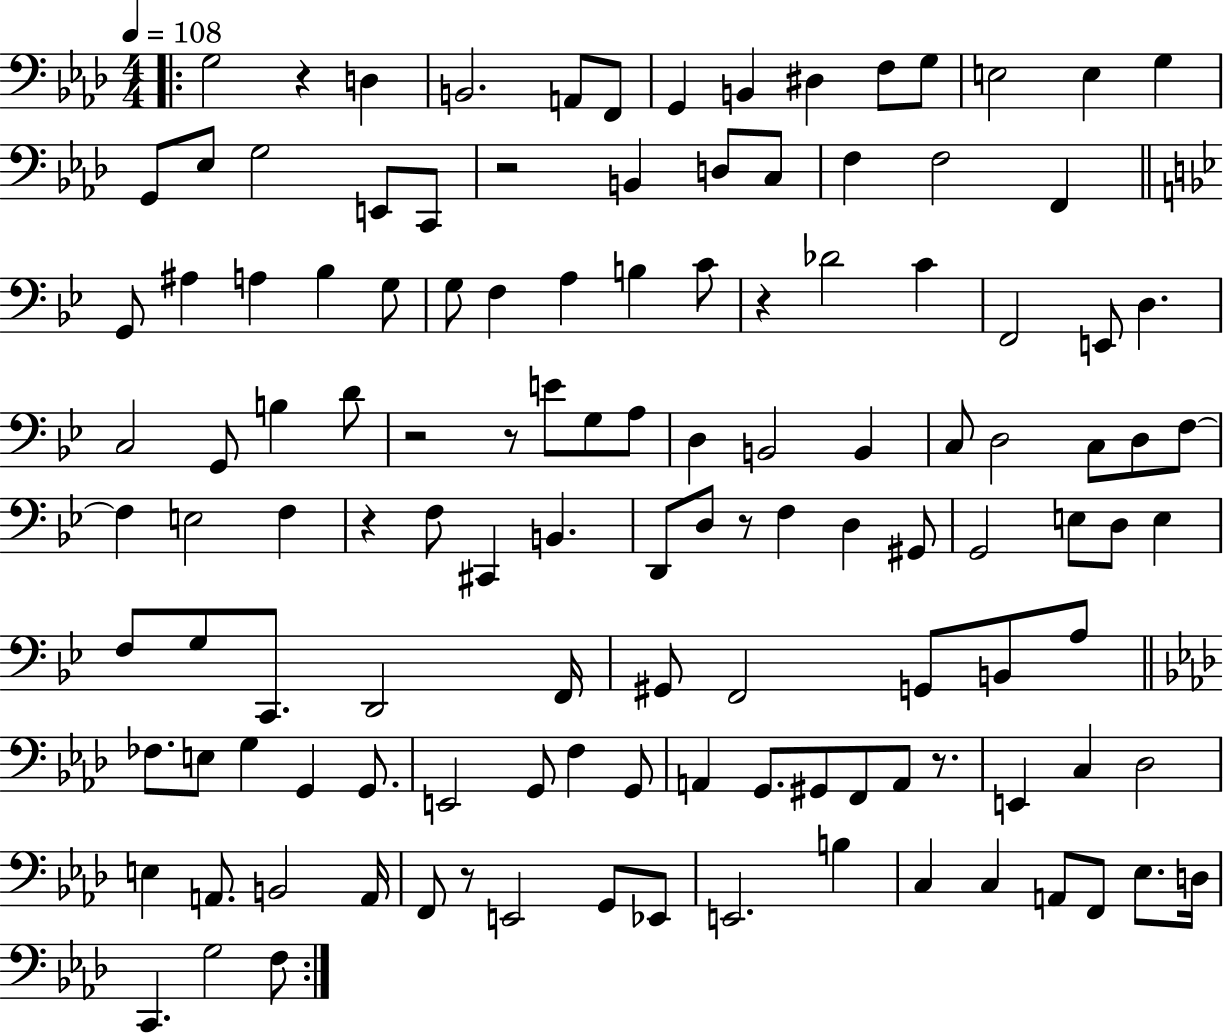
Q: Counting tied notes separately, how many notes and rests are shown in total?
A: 124